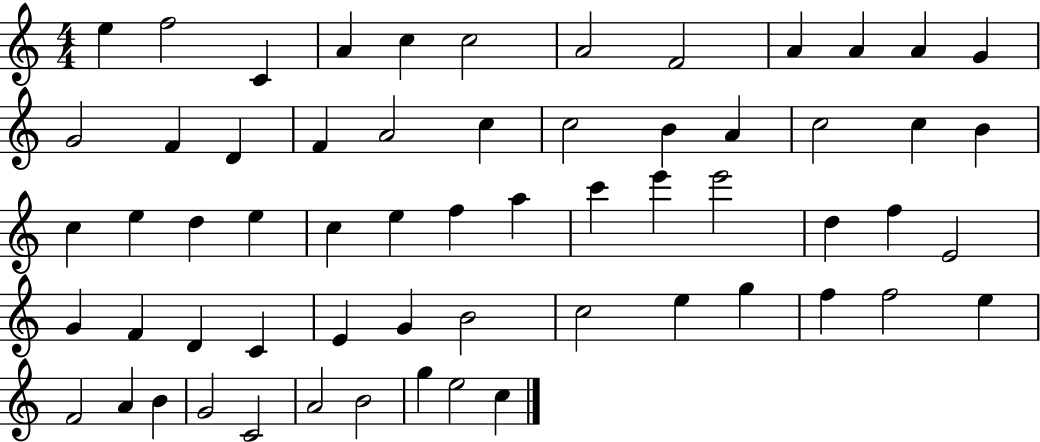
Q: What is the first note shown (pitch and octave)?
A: E5